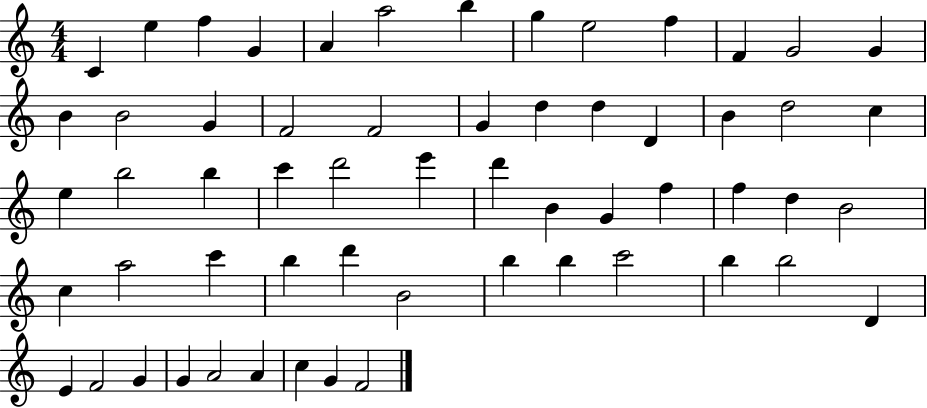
X:1
T:
M:4/4
L:1/8
K:C
C2 e2 f2 G2 | A2 a4 b2 | g2 e4 f2 | F2 G4 G2 |
B2 B4 G2 | F4 F4 | G2 d2 d2 D2 | B2 d4 c2 |
e2 b4 b2 | c'2 d'4 e'2 | d'2 B2 G2 f2 | f2 d2 B4 |
c2 a4 c'2 | b2 d'2 B4 | b2 b2 c'4 | b2 b4 D2 |
E2 F4 G2 | G2 A4 A2 | c2 G2 F4 |]